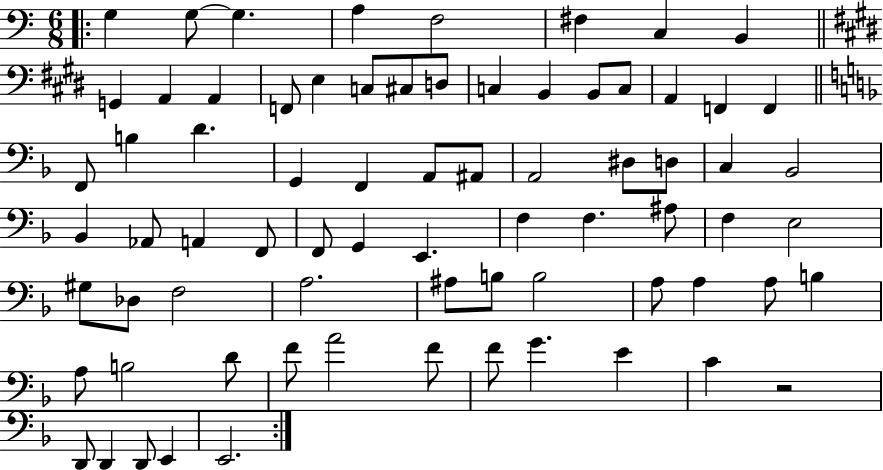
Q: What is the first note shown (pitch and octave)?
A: G3